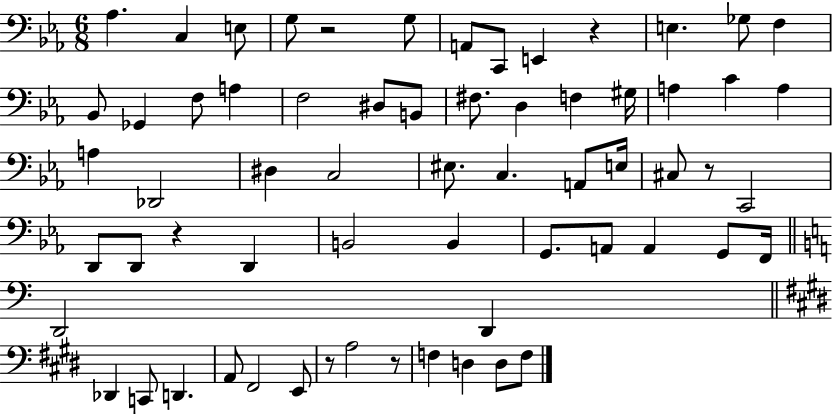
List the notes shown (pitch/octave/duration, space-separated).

Ab3/q. C3/q E3/e G3/e R/h G3/e A2/e C2/e E2/q R/q E3/q. Gb3/e F3/q Bb2/e Gb2/q F3/e A3/q F3/h D#3/e B2/e F#3/e. D3/q F3/q G#3/s A3/q C4/q A3/q A3/q Db2/h D#3/q C3/h E#3/e. C3/q. A2/e E3/s C#3/e R/e C2/h D2/e D2/e R/q D2/q B2/h B2/q G2/e. A2/e A2/q G2/e F2/s D2/h D2/q Db2/q C2/e D2/q. A2/e F#2/h E2/e R/e A3/h R/e F3/q D3/q D3/e F3/e